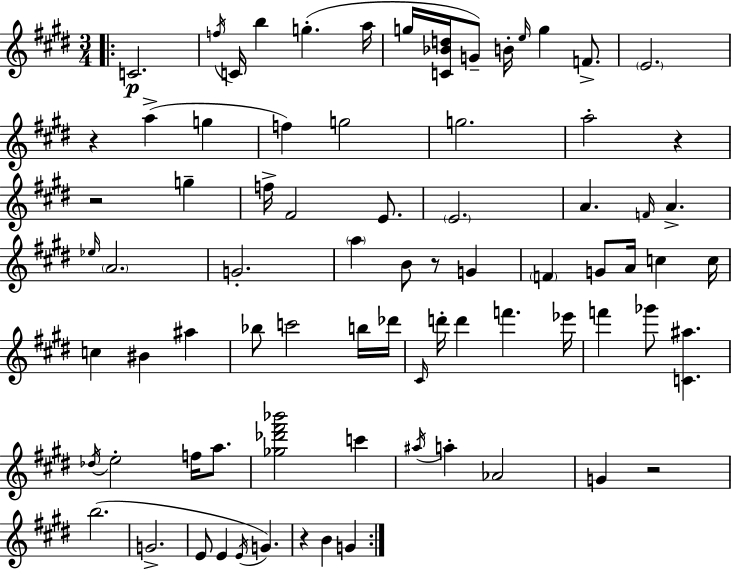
{
  \clef treble
  \numericTimeSignature
  \time 3/4
  \key e \major
  \repeat volta 2 { \bar ".|:" c'2.\p | \acciaccatura { f''16 } c'16 b''4 g''4.-.( a''16 | g''16 <c' bes' d''>16 g'8--) b'16-. \grace { e''16 } g''4 f'8.-> | \parenthesize e'2. | \break r4 a''4->( g''4 | f''4) g''2 | g''2. | a''2-. r4 | \break r2 g''4-- | f''16-> fis'2 e'8. | \parenthesize e'2. | a'4. \grace { f'16 } a'4.-> | \break \grace { ees''16 } \parenthesize a'2. | g'2.-. | \parenthesize a''4 b'8 r8 g'4 | \parenthesize f'4 g'8 a'16 c''4 c''16 | \break c''4 bis'4 ais''4 | bes''8 c'''2 b''16 des'''16 | \grace { cis'16 } d'''16-. d'''4 f'''4. ees'''16 | f'''4 ges'''8 <c' ais''>4. | \break \acciaccatura { des''16 } e''2-. f''16 a''8. | <ges'' des''' fis''' bes'''>2 c'''4 | \acciaccatura { ais''16 } a''4-. aes'2 | g'4 r2 | \break b''2.( | g'2.-> | e'8 e'4 \acciaccatura { e'16 } g'4.) | r4 b'4 g'4 | \break }
}